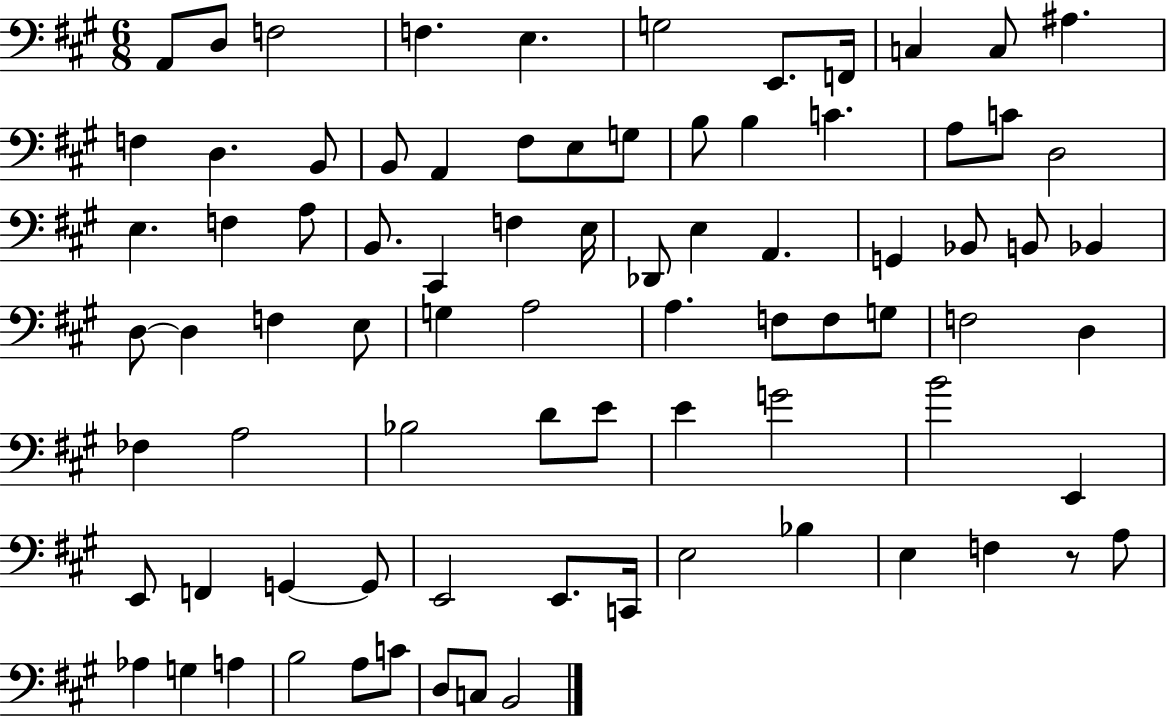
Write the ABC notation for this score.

X:1
T:
M:6/8
L:1/8
K:A clef=bass
A,, D, =F,4 | =F,3 E,3 | =G,4 E,,3/2 =F,,/2 | =C,2 =C, ^A,3 |
=F,2 D,3 B,, | B,, A,,2 F, E, =G, | B, B,2 =C3 | A, =C D,4 |
E,3 =F,2 A, | B,,3/2 C,,2 =F,2 E,/2 | _D,, E,2 A,,3 | =G,,2 _B,, =B,, _B,,2 |
D,- D,2 =F,2 E, | =G,2 A,4 | A,3 =F, =F, =G, | =F,4 D,2 |
_F,2 A,4 | _B,4 D E | E2 =G4 | B4 E,,2 |
E,, =F,,2 =G,,2- =G,, | E,,4 E,,3/2 =C,,/2 | E,4 _B,2 | E,2 =F,2 z A, |
_A,2 =G,2 =A,2 | B,4 A, =C | D, =C, B,,4 |]